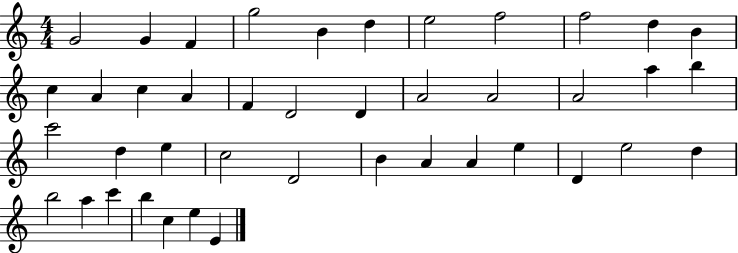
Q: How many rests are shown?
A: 0